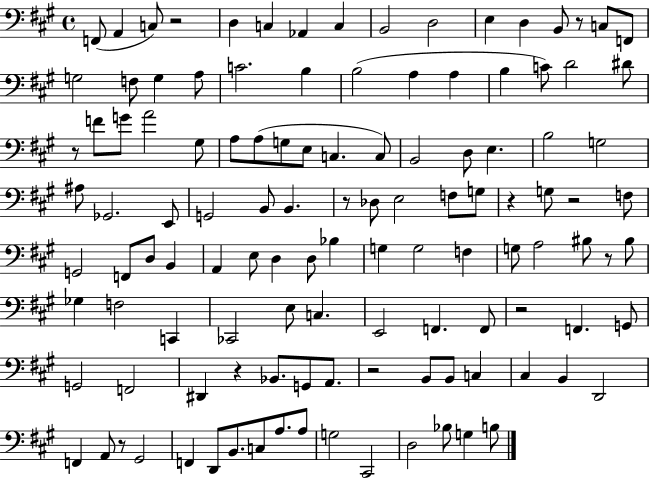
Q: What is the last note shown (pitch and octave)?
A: B3